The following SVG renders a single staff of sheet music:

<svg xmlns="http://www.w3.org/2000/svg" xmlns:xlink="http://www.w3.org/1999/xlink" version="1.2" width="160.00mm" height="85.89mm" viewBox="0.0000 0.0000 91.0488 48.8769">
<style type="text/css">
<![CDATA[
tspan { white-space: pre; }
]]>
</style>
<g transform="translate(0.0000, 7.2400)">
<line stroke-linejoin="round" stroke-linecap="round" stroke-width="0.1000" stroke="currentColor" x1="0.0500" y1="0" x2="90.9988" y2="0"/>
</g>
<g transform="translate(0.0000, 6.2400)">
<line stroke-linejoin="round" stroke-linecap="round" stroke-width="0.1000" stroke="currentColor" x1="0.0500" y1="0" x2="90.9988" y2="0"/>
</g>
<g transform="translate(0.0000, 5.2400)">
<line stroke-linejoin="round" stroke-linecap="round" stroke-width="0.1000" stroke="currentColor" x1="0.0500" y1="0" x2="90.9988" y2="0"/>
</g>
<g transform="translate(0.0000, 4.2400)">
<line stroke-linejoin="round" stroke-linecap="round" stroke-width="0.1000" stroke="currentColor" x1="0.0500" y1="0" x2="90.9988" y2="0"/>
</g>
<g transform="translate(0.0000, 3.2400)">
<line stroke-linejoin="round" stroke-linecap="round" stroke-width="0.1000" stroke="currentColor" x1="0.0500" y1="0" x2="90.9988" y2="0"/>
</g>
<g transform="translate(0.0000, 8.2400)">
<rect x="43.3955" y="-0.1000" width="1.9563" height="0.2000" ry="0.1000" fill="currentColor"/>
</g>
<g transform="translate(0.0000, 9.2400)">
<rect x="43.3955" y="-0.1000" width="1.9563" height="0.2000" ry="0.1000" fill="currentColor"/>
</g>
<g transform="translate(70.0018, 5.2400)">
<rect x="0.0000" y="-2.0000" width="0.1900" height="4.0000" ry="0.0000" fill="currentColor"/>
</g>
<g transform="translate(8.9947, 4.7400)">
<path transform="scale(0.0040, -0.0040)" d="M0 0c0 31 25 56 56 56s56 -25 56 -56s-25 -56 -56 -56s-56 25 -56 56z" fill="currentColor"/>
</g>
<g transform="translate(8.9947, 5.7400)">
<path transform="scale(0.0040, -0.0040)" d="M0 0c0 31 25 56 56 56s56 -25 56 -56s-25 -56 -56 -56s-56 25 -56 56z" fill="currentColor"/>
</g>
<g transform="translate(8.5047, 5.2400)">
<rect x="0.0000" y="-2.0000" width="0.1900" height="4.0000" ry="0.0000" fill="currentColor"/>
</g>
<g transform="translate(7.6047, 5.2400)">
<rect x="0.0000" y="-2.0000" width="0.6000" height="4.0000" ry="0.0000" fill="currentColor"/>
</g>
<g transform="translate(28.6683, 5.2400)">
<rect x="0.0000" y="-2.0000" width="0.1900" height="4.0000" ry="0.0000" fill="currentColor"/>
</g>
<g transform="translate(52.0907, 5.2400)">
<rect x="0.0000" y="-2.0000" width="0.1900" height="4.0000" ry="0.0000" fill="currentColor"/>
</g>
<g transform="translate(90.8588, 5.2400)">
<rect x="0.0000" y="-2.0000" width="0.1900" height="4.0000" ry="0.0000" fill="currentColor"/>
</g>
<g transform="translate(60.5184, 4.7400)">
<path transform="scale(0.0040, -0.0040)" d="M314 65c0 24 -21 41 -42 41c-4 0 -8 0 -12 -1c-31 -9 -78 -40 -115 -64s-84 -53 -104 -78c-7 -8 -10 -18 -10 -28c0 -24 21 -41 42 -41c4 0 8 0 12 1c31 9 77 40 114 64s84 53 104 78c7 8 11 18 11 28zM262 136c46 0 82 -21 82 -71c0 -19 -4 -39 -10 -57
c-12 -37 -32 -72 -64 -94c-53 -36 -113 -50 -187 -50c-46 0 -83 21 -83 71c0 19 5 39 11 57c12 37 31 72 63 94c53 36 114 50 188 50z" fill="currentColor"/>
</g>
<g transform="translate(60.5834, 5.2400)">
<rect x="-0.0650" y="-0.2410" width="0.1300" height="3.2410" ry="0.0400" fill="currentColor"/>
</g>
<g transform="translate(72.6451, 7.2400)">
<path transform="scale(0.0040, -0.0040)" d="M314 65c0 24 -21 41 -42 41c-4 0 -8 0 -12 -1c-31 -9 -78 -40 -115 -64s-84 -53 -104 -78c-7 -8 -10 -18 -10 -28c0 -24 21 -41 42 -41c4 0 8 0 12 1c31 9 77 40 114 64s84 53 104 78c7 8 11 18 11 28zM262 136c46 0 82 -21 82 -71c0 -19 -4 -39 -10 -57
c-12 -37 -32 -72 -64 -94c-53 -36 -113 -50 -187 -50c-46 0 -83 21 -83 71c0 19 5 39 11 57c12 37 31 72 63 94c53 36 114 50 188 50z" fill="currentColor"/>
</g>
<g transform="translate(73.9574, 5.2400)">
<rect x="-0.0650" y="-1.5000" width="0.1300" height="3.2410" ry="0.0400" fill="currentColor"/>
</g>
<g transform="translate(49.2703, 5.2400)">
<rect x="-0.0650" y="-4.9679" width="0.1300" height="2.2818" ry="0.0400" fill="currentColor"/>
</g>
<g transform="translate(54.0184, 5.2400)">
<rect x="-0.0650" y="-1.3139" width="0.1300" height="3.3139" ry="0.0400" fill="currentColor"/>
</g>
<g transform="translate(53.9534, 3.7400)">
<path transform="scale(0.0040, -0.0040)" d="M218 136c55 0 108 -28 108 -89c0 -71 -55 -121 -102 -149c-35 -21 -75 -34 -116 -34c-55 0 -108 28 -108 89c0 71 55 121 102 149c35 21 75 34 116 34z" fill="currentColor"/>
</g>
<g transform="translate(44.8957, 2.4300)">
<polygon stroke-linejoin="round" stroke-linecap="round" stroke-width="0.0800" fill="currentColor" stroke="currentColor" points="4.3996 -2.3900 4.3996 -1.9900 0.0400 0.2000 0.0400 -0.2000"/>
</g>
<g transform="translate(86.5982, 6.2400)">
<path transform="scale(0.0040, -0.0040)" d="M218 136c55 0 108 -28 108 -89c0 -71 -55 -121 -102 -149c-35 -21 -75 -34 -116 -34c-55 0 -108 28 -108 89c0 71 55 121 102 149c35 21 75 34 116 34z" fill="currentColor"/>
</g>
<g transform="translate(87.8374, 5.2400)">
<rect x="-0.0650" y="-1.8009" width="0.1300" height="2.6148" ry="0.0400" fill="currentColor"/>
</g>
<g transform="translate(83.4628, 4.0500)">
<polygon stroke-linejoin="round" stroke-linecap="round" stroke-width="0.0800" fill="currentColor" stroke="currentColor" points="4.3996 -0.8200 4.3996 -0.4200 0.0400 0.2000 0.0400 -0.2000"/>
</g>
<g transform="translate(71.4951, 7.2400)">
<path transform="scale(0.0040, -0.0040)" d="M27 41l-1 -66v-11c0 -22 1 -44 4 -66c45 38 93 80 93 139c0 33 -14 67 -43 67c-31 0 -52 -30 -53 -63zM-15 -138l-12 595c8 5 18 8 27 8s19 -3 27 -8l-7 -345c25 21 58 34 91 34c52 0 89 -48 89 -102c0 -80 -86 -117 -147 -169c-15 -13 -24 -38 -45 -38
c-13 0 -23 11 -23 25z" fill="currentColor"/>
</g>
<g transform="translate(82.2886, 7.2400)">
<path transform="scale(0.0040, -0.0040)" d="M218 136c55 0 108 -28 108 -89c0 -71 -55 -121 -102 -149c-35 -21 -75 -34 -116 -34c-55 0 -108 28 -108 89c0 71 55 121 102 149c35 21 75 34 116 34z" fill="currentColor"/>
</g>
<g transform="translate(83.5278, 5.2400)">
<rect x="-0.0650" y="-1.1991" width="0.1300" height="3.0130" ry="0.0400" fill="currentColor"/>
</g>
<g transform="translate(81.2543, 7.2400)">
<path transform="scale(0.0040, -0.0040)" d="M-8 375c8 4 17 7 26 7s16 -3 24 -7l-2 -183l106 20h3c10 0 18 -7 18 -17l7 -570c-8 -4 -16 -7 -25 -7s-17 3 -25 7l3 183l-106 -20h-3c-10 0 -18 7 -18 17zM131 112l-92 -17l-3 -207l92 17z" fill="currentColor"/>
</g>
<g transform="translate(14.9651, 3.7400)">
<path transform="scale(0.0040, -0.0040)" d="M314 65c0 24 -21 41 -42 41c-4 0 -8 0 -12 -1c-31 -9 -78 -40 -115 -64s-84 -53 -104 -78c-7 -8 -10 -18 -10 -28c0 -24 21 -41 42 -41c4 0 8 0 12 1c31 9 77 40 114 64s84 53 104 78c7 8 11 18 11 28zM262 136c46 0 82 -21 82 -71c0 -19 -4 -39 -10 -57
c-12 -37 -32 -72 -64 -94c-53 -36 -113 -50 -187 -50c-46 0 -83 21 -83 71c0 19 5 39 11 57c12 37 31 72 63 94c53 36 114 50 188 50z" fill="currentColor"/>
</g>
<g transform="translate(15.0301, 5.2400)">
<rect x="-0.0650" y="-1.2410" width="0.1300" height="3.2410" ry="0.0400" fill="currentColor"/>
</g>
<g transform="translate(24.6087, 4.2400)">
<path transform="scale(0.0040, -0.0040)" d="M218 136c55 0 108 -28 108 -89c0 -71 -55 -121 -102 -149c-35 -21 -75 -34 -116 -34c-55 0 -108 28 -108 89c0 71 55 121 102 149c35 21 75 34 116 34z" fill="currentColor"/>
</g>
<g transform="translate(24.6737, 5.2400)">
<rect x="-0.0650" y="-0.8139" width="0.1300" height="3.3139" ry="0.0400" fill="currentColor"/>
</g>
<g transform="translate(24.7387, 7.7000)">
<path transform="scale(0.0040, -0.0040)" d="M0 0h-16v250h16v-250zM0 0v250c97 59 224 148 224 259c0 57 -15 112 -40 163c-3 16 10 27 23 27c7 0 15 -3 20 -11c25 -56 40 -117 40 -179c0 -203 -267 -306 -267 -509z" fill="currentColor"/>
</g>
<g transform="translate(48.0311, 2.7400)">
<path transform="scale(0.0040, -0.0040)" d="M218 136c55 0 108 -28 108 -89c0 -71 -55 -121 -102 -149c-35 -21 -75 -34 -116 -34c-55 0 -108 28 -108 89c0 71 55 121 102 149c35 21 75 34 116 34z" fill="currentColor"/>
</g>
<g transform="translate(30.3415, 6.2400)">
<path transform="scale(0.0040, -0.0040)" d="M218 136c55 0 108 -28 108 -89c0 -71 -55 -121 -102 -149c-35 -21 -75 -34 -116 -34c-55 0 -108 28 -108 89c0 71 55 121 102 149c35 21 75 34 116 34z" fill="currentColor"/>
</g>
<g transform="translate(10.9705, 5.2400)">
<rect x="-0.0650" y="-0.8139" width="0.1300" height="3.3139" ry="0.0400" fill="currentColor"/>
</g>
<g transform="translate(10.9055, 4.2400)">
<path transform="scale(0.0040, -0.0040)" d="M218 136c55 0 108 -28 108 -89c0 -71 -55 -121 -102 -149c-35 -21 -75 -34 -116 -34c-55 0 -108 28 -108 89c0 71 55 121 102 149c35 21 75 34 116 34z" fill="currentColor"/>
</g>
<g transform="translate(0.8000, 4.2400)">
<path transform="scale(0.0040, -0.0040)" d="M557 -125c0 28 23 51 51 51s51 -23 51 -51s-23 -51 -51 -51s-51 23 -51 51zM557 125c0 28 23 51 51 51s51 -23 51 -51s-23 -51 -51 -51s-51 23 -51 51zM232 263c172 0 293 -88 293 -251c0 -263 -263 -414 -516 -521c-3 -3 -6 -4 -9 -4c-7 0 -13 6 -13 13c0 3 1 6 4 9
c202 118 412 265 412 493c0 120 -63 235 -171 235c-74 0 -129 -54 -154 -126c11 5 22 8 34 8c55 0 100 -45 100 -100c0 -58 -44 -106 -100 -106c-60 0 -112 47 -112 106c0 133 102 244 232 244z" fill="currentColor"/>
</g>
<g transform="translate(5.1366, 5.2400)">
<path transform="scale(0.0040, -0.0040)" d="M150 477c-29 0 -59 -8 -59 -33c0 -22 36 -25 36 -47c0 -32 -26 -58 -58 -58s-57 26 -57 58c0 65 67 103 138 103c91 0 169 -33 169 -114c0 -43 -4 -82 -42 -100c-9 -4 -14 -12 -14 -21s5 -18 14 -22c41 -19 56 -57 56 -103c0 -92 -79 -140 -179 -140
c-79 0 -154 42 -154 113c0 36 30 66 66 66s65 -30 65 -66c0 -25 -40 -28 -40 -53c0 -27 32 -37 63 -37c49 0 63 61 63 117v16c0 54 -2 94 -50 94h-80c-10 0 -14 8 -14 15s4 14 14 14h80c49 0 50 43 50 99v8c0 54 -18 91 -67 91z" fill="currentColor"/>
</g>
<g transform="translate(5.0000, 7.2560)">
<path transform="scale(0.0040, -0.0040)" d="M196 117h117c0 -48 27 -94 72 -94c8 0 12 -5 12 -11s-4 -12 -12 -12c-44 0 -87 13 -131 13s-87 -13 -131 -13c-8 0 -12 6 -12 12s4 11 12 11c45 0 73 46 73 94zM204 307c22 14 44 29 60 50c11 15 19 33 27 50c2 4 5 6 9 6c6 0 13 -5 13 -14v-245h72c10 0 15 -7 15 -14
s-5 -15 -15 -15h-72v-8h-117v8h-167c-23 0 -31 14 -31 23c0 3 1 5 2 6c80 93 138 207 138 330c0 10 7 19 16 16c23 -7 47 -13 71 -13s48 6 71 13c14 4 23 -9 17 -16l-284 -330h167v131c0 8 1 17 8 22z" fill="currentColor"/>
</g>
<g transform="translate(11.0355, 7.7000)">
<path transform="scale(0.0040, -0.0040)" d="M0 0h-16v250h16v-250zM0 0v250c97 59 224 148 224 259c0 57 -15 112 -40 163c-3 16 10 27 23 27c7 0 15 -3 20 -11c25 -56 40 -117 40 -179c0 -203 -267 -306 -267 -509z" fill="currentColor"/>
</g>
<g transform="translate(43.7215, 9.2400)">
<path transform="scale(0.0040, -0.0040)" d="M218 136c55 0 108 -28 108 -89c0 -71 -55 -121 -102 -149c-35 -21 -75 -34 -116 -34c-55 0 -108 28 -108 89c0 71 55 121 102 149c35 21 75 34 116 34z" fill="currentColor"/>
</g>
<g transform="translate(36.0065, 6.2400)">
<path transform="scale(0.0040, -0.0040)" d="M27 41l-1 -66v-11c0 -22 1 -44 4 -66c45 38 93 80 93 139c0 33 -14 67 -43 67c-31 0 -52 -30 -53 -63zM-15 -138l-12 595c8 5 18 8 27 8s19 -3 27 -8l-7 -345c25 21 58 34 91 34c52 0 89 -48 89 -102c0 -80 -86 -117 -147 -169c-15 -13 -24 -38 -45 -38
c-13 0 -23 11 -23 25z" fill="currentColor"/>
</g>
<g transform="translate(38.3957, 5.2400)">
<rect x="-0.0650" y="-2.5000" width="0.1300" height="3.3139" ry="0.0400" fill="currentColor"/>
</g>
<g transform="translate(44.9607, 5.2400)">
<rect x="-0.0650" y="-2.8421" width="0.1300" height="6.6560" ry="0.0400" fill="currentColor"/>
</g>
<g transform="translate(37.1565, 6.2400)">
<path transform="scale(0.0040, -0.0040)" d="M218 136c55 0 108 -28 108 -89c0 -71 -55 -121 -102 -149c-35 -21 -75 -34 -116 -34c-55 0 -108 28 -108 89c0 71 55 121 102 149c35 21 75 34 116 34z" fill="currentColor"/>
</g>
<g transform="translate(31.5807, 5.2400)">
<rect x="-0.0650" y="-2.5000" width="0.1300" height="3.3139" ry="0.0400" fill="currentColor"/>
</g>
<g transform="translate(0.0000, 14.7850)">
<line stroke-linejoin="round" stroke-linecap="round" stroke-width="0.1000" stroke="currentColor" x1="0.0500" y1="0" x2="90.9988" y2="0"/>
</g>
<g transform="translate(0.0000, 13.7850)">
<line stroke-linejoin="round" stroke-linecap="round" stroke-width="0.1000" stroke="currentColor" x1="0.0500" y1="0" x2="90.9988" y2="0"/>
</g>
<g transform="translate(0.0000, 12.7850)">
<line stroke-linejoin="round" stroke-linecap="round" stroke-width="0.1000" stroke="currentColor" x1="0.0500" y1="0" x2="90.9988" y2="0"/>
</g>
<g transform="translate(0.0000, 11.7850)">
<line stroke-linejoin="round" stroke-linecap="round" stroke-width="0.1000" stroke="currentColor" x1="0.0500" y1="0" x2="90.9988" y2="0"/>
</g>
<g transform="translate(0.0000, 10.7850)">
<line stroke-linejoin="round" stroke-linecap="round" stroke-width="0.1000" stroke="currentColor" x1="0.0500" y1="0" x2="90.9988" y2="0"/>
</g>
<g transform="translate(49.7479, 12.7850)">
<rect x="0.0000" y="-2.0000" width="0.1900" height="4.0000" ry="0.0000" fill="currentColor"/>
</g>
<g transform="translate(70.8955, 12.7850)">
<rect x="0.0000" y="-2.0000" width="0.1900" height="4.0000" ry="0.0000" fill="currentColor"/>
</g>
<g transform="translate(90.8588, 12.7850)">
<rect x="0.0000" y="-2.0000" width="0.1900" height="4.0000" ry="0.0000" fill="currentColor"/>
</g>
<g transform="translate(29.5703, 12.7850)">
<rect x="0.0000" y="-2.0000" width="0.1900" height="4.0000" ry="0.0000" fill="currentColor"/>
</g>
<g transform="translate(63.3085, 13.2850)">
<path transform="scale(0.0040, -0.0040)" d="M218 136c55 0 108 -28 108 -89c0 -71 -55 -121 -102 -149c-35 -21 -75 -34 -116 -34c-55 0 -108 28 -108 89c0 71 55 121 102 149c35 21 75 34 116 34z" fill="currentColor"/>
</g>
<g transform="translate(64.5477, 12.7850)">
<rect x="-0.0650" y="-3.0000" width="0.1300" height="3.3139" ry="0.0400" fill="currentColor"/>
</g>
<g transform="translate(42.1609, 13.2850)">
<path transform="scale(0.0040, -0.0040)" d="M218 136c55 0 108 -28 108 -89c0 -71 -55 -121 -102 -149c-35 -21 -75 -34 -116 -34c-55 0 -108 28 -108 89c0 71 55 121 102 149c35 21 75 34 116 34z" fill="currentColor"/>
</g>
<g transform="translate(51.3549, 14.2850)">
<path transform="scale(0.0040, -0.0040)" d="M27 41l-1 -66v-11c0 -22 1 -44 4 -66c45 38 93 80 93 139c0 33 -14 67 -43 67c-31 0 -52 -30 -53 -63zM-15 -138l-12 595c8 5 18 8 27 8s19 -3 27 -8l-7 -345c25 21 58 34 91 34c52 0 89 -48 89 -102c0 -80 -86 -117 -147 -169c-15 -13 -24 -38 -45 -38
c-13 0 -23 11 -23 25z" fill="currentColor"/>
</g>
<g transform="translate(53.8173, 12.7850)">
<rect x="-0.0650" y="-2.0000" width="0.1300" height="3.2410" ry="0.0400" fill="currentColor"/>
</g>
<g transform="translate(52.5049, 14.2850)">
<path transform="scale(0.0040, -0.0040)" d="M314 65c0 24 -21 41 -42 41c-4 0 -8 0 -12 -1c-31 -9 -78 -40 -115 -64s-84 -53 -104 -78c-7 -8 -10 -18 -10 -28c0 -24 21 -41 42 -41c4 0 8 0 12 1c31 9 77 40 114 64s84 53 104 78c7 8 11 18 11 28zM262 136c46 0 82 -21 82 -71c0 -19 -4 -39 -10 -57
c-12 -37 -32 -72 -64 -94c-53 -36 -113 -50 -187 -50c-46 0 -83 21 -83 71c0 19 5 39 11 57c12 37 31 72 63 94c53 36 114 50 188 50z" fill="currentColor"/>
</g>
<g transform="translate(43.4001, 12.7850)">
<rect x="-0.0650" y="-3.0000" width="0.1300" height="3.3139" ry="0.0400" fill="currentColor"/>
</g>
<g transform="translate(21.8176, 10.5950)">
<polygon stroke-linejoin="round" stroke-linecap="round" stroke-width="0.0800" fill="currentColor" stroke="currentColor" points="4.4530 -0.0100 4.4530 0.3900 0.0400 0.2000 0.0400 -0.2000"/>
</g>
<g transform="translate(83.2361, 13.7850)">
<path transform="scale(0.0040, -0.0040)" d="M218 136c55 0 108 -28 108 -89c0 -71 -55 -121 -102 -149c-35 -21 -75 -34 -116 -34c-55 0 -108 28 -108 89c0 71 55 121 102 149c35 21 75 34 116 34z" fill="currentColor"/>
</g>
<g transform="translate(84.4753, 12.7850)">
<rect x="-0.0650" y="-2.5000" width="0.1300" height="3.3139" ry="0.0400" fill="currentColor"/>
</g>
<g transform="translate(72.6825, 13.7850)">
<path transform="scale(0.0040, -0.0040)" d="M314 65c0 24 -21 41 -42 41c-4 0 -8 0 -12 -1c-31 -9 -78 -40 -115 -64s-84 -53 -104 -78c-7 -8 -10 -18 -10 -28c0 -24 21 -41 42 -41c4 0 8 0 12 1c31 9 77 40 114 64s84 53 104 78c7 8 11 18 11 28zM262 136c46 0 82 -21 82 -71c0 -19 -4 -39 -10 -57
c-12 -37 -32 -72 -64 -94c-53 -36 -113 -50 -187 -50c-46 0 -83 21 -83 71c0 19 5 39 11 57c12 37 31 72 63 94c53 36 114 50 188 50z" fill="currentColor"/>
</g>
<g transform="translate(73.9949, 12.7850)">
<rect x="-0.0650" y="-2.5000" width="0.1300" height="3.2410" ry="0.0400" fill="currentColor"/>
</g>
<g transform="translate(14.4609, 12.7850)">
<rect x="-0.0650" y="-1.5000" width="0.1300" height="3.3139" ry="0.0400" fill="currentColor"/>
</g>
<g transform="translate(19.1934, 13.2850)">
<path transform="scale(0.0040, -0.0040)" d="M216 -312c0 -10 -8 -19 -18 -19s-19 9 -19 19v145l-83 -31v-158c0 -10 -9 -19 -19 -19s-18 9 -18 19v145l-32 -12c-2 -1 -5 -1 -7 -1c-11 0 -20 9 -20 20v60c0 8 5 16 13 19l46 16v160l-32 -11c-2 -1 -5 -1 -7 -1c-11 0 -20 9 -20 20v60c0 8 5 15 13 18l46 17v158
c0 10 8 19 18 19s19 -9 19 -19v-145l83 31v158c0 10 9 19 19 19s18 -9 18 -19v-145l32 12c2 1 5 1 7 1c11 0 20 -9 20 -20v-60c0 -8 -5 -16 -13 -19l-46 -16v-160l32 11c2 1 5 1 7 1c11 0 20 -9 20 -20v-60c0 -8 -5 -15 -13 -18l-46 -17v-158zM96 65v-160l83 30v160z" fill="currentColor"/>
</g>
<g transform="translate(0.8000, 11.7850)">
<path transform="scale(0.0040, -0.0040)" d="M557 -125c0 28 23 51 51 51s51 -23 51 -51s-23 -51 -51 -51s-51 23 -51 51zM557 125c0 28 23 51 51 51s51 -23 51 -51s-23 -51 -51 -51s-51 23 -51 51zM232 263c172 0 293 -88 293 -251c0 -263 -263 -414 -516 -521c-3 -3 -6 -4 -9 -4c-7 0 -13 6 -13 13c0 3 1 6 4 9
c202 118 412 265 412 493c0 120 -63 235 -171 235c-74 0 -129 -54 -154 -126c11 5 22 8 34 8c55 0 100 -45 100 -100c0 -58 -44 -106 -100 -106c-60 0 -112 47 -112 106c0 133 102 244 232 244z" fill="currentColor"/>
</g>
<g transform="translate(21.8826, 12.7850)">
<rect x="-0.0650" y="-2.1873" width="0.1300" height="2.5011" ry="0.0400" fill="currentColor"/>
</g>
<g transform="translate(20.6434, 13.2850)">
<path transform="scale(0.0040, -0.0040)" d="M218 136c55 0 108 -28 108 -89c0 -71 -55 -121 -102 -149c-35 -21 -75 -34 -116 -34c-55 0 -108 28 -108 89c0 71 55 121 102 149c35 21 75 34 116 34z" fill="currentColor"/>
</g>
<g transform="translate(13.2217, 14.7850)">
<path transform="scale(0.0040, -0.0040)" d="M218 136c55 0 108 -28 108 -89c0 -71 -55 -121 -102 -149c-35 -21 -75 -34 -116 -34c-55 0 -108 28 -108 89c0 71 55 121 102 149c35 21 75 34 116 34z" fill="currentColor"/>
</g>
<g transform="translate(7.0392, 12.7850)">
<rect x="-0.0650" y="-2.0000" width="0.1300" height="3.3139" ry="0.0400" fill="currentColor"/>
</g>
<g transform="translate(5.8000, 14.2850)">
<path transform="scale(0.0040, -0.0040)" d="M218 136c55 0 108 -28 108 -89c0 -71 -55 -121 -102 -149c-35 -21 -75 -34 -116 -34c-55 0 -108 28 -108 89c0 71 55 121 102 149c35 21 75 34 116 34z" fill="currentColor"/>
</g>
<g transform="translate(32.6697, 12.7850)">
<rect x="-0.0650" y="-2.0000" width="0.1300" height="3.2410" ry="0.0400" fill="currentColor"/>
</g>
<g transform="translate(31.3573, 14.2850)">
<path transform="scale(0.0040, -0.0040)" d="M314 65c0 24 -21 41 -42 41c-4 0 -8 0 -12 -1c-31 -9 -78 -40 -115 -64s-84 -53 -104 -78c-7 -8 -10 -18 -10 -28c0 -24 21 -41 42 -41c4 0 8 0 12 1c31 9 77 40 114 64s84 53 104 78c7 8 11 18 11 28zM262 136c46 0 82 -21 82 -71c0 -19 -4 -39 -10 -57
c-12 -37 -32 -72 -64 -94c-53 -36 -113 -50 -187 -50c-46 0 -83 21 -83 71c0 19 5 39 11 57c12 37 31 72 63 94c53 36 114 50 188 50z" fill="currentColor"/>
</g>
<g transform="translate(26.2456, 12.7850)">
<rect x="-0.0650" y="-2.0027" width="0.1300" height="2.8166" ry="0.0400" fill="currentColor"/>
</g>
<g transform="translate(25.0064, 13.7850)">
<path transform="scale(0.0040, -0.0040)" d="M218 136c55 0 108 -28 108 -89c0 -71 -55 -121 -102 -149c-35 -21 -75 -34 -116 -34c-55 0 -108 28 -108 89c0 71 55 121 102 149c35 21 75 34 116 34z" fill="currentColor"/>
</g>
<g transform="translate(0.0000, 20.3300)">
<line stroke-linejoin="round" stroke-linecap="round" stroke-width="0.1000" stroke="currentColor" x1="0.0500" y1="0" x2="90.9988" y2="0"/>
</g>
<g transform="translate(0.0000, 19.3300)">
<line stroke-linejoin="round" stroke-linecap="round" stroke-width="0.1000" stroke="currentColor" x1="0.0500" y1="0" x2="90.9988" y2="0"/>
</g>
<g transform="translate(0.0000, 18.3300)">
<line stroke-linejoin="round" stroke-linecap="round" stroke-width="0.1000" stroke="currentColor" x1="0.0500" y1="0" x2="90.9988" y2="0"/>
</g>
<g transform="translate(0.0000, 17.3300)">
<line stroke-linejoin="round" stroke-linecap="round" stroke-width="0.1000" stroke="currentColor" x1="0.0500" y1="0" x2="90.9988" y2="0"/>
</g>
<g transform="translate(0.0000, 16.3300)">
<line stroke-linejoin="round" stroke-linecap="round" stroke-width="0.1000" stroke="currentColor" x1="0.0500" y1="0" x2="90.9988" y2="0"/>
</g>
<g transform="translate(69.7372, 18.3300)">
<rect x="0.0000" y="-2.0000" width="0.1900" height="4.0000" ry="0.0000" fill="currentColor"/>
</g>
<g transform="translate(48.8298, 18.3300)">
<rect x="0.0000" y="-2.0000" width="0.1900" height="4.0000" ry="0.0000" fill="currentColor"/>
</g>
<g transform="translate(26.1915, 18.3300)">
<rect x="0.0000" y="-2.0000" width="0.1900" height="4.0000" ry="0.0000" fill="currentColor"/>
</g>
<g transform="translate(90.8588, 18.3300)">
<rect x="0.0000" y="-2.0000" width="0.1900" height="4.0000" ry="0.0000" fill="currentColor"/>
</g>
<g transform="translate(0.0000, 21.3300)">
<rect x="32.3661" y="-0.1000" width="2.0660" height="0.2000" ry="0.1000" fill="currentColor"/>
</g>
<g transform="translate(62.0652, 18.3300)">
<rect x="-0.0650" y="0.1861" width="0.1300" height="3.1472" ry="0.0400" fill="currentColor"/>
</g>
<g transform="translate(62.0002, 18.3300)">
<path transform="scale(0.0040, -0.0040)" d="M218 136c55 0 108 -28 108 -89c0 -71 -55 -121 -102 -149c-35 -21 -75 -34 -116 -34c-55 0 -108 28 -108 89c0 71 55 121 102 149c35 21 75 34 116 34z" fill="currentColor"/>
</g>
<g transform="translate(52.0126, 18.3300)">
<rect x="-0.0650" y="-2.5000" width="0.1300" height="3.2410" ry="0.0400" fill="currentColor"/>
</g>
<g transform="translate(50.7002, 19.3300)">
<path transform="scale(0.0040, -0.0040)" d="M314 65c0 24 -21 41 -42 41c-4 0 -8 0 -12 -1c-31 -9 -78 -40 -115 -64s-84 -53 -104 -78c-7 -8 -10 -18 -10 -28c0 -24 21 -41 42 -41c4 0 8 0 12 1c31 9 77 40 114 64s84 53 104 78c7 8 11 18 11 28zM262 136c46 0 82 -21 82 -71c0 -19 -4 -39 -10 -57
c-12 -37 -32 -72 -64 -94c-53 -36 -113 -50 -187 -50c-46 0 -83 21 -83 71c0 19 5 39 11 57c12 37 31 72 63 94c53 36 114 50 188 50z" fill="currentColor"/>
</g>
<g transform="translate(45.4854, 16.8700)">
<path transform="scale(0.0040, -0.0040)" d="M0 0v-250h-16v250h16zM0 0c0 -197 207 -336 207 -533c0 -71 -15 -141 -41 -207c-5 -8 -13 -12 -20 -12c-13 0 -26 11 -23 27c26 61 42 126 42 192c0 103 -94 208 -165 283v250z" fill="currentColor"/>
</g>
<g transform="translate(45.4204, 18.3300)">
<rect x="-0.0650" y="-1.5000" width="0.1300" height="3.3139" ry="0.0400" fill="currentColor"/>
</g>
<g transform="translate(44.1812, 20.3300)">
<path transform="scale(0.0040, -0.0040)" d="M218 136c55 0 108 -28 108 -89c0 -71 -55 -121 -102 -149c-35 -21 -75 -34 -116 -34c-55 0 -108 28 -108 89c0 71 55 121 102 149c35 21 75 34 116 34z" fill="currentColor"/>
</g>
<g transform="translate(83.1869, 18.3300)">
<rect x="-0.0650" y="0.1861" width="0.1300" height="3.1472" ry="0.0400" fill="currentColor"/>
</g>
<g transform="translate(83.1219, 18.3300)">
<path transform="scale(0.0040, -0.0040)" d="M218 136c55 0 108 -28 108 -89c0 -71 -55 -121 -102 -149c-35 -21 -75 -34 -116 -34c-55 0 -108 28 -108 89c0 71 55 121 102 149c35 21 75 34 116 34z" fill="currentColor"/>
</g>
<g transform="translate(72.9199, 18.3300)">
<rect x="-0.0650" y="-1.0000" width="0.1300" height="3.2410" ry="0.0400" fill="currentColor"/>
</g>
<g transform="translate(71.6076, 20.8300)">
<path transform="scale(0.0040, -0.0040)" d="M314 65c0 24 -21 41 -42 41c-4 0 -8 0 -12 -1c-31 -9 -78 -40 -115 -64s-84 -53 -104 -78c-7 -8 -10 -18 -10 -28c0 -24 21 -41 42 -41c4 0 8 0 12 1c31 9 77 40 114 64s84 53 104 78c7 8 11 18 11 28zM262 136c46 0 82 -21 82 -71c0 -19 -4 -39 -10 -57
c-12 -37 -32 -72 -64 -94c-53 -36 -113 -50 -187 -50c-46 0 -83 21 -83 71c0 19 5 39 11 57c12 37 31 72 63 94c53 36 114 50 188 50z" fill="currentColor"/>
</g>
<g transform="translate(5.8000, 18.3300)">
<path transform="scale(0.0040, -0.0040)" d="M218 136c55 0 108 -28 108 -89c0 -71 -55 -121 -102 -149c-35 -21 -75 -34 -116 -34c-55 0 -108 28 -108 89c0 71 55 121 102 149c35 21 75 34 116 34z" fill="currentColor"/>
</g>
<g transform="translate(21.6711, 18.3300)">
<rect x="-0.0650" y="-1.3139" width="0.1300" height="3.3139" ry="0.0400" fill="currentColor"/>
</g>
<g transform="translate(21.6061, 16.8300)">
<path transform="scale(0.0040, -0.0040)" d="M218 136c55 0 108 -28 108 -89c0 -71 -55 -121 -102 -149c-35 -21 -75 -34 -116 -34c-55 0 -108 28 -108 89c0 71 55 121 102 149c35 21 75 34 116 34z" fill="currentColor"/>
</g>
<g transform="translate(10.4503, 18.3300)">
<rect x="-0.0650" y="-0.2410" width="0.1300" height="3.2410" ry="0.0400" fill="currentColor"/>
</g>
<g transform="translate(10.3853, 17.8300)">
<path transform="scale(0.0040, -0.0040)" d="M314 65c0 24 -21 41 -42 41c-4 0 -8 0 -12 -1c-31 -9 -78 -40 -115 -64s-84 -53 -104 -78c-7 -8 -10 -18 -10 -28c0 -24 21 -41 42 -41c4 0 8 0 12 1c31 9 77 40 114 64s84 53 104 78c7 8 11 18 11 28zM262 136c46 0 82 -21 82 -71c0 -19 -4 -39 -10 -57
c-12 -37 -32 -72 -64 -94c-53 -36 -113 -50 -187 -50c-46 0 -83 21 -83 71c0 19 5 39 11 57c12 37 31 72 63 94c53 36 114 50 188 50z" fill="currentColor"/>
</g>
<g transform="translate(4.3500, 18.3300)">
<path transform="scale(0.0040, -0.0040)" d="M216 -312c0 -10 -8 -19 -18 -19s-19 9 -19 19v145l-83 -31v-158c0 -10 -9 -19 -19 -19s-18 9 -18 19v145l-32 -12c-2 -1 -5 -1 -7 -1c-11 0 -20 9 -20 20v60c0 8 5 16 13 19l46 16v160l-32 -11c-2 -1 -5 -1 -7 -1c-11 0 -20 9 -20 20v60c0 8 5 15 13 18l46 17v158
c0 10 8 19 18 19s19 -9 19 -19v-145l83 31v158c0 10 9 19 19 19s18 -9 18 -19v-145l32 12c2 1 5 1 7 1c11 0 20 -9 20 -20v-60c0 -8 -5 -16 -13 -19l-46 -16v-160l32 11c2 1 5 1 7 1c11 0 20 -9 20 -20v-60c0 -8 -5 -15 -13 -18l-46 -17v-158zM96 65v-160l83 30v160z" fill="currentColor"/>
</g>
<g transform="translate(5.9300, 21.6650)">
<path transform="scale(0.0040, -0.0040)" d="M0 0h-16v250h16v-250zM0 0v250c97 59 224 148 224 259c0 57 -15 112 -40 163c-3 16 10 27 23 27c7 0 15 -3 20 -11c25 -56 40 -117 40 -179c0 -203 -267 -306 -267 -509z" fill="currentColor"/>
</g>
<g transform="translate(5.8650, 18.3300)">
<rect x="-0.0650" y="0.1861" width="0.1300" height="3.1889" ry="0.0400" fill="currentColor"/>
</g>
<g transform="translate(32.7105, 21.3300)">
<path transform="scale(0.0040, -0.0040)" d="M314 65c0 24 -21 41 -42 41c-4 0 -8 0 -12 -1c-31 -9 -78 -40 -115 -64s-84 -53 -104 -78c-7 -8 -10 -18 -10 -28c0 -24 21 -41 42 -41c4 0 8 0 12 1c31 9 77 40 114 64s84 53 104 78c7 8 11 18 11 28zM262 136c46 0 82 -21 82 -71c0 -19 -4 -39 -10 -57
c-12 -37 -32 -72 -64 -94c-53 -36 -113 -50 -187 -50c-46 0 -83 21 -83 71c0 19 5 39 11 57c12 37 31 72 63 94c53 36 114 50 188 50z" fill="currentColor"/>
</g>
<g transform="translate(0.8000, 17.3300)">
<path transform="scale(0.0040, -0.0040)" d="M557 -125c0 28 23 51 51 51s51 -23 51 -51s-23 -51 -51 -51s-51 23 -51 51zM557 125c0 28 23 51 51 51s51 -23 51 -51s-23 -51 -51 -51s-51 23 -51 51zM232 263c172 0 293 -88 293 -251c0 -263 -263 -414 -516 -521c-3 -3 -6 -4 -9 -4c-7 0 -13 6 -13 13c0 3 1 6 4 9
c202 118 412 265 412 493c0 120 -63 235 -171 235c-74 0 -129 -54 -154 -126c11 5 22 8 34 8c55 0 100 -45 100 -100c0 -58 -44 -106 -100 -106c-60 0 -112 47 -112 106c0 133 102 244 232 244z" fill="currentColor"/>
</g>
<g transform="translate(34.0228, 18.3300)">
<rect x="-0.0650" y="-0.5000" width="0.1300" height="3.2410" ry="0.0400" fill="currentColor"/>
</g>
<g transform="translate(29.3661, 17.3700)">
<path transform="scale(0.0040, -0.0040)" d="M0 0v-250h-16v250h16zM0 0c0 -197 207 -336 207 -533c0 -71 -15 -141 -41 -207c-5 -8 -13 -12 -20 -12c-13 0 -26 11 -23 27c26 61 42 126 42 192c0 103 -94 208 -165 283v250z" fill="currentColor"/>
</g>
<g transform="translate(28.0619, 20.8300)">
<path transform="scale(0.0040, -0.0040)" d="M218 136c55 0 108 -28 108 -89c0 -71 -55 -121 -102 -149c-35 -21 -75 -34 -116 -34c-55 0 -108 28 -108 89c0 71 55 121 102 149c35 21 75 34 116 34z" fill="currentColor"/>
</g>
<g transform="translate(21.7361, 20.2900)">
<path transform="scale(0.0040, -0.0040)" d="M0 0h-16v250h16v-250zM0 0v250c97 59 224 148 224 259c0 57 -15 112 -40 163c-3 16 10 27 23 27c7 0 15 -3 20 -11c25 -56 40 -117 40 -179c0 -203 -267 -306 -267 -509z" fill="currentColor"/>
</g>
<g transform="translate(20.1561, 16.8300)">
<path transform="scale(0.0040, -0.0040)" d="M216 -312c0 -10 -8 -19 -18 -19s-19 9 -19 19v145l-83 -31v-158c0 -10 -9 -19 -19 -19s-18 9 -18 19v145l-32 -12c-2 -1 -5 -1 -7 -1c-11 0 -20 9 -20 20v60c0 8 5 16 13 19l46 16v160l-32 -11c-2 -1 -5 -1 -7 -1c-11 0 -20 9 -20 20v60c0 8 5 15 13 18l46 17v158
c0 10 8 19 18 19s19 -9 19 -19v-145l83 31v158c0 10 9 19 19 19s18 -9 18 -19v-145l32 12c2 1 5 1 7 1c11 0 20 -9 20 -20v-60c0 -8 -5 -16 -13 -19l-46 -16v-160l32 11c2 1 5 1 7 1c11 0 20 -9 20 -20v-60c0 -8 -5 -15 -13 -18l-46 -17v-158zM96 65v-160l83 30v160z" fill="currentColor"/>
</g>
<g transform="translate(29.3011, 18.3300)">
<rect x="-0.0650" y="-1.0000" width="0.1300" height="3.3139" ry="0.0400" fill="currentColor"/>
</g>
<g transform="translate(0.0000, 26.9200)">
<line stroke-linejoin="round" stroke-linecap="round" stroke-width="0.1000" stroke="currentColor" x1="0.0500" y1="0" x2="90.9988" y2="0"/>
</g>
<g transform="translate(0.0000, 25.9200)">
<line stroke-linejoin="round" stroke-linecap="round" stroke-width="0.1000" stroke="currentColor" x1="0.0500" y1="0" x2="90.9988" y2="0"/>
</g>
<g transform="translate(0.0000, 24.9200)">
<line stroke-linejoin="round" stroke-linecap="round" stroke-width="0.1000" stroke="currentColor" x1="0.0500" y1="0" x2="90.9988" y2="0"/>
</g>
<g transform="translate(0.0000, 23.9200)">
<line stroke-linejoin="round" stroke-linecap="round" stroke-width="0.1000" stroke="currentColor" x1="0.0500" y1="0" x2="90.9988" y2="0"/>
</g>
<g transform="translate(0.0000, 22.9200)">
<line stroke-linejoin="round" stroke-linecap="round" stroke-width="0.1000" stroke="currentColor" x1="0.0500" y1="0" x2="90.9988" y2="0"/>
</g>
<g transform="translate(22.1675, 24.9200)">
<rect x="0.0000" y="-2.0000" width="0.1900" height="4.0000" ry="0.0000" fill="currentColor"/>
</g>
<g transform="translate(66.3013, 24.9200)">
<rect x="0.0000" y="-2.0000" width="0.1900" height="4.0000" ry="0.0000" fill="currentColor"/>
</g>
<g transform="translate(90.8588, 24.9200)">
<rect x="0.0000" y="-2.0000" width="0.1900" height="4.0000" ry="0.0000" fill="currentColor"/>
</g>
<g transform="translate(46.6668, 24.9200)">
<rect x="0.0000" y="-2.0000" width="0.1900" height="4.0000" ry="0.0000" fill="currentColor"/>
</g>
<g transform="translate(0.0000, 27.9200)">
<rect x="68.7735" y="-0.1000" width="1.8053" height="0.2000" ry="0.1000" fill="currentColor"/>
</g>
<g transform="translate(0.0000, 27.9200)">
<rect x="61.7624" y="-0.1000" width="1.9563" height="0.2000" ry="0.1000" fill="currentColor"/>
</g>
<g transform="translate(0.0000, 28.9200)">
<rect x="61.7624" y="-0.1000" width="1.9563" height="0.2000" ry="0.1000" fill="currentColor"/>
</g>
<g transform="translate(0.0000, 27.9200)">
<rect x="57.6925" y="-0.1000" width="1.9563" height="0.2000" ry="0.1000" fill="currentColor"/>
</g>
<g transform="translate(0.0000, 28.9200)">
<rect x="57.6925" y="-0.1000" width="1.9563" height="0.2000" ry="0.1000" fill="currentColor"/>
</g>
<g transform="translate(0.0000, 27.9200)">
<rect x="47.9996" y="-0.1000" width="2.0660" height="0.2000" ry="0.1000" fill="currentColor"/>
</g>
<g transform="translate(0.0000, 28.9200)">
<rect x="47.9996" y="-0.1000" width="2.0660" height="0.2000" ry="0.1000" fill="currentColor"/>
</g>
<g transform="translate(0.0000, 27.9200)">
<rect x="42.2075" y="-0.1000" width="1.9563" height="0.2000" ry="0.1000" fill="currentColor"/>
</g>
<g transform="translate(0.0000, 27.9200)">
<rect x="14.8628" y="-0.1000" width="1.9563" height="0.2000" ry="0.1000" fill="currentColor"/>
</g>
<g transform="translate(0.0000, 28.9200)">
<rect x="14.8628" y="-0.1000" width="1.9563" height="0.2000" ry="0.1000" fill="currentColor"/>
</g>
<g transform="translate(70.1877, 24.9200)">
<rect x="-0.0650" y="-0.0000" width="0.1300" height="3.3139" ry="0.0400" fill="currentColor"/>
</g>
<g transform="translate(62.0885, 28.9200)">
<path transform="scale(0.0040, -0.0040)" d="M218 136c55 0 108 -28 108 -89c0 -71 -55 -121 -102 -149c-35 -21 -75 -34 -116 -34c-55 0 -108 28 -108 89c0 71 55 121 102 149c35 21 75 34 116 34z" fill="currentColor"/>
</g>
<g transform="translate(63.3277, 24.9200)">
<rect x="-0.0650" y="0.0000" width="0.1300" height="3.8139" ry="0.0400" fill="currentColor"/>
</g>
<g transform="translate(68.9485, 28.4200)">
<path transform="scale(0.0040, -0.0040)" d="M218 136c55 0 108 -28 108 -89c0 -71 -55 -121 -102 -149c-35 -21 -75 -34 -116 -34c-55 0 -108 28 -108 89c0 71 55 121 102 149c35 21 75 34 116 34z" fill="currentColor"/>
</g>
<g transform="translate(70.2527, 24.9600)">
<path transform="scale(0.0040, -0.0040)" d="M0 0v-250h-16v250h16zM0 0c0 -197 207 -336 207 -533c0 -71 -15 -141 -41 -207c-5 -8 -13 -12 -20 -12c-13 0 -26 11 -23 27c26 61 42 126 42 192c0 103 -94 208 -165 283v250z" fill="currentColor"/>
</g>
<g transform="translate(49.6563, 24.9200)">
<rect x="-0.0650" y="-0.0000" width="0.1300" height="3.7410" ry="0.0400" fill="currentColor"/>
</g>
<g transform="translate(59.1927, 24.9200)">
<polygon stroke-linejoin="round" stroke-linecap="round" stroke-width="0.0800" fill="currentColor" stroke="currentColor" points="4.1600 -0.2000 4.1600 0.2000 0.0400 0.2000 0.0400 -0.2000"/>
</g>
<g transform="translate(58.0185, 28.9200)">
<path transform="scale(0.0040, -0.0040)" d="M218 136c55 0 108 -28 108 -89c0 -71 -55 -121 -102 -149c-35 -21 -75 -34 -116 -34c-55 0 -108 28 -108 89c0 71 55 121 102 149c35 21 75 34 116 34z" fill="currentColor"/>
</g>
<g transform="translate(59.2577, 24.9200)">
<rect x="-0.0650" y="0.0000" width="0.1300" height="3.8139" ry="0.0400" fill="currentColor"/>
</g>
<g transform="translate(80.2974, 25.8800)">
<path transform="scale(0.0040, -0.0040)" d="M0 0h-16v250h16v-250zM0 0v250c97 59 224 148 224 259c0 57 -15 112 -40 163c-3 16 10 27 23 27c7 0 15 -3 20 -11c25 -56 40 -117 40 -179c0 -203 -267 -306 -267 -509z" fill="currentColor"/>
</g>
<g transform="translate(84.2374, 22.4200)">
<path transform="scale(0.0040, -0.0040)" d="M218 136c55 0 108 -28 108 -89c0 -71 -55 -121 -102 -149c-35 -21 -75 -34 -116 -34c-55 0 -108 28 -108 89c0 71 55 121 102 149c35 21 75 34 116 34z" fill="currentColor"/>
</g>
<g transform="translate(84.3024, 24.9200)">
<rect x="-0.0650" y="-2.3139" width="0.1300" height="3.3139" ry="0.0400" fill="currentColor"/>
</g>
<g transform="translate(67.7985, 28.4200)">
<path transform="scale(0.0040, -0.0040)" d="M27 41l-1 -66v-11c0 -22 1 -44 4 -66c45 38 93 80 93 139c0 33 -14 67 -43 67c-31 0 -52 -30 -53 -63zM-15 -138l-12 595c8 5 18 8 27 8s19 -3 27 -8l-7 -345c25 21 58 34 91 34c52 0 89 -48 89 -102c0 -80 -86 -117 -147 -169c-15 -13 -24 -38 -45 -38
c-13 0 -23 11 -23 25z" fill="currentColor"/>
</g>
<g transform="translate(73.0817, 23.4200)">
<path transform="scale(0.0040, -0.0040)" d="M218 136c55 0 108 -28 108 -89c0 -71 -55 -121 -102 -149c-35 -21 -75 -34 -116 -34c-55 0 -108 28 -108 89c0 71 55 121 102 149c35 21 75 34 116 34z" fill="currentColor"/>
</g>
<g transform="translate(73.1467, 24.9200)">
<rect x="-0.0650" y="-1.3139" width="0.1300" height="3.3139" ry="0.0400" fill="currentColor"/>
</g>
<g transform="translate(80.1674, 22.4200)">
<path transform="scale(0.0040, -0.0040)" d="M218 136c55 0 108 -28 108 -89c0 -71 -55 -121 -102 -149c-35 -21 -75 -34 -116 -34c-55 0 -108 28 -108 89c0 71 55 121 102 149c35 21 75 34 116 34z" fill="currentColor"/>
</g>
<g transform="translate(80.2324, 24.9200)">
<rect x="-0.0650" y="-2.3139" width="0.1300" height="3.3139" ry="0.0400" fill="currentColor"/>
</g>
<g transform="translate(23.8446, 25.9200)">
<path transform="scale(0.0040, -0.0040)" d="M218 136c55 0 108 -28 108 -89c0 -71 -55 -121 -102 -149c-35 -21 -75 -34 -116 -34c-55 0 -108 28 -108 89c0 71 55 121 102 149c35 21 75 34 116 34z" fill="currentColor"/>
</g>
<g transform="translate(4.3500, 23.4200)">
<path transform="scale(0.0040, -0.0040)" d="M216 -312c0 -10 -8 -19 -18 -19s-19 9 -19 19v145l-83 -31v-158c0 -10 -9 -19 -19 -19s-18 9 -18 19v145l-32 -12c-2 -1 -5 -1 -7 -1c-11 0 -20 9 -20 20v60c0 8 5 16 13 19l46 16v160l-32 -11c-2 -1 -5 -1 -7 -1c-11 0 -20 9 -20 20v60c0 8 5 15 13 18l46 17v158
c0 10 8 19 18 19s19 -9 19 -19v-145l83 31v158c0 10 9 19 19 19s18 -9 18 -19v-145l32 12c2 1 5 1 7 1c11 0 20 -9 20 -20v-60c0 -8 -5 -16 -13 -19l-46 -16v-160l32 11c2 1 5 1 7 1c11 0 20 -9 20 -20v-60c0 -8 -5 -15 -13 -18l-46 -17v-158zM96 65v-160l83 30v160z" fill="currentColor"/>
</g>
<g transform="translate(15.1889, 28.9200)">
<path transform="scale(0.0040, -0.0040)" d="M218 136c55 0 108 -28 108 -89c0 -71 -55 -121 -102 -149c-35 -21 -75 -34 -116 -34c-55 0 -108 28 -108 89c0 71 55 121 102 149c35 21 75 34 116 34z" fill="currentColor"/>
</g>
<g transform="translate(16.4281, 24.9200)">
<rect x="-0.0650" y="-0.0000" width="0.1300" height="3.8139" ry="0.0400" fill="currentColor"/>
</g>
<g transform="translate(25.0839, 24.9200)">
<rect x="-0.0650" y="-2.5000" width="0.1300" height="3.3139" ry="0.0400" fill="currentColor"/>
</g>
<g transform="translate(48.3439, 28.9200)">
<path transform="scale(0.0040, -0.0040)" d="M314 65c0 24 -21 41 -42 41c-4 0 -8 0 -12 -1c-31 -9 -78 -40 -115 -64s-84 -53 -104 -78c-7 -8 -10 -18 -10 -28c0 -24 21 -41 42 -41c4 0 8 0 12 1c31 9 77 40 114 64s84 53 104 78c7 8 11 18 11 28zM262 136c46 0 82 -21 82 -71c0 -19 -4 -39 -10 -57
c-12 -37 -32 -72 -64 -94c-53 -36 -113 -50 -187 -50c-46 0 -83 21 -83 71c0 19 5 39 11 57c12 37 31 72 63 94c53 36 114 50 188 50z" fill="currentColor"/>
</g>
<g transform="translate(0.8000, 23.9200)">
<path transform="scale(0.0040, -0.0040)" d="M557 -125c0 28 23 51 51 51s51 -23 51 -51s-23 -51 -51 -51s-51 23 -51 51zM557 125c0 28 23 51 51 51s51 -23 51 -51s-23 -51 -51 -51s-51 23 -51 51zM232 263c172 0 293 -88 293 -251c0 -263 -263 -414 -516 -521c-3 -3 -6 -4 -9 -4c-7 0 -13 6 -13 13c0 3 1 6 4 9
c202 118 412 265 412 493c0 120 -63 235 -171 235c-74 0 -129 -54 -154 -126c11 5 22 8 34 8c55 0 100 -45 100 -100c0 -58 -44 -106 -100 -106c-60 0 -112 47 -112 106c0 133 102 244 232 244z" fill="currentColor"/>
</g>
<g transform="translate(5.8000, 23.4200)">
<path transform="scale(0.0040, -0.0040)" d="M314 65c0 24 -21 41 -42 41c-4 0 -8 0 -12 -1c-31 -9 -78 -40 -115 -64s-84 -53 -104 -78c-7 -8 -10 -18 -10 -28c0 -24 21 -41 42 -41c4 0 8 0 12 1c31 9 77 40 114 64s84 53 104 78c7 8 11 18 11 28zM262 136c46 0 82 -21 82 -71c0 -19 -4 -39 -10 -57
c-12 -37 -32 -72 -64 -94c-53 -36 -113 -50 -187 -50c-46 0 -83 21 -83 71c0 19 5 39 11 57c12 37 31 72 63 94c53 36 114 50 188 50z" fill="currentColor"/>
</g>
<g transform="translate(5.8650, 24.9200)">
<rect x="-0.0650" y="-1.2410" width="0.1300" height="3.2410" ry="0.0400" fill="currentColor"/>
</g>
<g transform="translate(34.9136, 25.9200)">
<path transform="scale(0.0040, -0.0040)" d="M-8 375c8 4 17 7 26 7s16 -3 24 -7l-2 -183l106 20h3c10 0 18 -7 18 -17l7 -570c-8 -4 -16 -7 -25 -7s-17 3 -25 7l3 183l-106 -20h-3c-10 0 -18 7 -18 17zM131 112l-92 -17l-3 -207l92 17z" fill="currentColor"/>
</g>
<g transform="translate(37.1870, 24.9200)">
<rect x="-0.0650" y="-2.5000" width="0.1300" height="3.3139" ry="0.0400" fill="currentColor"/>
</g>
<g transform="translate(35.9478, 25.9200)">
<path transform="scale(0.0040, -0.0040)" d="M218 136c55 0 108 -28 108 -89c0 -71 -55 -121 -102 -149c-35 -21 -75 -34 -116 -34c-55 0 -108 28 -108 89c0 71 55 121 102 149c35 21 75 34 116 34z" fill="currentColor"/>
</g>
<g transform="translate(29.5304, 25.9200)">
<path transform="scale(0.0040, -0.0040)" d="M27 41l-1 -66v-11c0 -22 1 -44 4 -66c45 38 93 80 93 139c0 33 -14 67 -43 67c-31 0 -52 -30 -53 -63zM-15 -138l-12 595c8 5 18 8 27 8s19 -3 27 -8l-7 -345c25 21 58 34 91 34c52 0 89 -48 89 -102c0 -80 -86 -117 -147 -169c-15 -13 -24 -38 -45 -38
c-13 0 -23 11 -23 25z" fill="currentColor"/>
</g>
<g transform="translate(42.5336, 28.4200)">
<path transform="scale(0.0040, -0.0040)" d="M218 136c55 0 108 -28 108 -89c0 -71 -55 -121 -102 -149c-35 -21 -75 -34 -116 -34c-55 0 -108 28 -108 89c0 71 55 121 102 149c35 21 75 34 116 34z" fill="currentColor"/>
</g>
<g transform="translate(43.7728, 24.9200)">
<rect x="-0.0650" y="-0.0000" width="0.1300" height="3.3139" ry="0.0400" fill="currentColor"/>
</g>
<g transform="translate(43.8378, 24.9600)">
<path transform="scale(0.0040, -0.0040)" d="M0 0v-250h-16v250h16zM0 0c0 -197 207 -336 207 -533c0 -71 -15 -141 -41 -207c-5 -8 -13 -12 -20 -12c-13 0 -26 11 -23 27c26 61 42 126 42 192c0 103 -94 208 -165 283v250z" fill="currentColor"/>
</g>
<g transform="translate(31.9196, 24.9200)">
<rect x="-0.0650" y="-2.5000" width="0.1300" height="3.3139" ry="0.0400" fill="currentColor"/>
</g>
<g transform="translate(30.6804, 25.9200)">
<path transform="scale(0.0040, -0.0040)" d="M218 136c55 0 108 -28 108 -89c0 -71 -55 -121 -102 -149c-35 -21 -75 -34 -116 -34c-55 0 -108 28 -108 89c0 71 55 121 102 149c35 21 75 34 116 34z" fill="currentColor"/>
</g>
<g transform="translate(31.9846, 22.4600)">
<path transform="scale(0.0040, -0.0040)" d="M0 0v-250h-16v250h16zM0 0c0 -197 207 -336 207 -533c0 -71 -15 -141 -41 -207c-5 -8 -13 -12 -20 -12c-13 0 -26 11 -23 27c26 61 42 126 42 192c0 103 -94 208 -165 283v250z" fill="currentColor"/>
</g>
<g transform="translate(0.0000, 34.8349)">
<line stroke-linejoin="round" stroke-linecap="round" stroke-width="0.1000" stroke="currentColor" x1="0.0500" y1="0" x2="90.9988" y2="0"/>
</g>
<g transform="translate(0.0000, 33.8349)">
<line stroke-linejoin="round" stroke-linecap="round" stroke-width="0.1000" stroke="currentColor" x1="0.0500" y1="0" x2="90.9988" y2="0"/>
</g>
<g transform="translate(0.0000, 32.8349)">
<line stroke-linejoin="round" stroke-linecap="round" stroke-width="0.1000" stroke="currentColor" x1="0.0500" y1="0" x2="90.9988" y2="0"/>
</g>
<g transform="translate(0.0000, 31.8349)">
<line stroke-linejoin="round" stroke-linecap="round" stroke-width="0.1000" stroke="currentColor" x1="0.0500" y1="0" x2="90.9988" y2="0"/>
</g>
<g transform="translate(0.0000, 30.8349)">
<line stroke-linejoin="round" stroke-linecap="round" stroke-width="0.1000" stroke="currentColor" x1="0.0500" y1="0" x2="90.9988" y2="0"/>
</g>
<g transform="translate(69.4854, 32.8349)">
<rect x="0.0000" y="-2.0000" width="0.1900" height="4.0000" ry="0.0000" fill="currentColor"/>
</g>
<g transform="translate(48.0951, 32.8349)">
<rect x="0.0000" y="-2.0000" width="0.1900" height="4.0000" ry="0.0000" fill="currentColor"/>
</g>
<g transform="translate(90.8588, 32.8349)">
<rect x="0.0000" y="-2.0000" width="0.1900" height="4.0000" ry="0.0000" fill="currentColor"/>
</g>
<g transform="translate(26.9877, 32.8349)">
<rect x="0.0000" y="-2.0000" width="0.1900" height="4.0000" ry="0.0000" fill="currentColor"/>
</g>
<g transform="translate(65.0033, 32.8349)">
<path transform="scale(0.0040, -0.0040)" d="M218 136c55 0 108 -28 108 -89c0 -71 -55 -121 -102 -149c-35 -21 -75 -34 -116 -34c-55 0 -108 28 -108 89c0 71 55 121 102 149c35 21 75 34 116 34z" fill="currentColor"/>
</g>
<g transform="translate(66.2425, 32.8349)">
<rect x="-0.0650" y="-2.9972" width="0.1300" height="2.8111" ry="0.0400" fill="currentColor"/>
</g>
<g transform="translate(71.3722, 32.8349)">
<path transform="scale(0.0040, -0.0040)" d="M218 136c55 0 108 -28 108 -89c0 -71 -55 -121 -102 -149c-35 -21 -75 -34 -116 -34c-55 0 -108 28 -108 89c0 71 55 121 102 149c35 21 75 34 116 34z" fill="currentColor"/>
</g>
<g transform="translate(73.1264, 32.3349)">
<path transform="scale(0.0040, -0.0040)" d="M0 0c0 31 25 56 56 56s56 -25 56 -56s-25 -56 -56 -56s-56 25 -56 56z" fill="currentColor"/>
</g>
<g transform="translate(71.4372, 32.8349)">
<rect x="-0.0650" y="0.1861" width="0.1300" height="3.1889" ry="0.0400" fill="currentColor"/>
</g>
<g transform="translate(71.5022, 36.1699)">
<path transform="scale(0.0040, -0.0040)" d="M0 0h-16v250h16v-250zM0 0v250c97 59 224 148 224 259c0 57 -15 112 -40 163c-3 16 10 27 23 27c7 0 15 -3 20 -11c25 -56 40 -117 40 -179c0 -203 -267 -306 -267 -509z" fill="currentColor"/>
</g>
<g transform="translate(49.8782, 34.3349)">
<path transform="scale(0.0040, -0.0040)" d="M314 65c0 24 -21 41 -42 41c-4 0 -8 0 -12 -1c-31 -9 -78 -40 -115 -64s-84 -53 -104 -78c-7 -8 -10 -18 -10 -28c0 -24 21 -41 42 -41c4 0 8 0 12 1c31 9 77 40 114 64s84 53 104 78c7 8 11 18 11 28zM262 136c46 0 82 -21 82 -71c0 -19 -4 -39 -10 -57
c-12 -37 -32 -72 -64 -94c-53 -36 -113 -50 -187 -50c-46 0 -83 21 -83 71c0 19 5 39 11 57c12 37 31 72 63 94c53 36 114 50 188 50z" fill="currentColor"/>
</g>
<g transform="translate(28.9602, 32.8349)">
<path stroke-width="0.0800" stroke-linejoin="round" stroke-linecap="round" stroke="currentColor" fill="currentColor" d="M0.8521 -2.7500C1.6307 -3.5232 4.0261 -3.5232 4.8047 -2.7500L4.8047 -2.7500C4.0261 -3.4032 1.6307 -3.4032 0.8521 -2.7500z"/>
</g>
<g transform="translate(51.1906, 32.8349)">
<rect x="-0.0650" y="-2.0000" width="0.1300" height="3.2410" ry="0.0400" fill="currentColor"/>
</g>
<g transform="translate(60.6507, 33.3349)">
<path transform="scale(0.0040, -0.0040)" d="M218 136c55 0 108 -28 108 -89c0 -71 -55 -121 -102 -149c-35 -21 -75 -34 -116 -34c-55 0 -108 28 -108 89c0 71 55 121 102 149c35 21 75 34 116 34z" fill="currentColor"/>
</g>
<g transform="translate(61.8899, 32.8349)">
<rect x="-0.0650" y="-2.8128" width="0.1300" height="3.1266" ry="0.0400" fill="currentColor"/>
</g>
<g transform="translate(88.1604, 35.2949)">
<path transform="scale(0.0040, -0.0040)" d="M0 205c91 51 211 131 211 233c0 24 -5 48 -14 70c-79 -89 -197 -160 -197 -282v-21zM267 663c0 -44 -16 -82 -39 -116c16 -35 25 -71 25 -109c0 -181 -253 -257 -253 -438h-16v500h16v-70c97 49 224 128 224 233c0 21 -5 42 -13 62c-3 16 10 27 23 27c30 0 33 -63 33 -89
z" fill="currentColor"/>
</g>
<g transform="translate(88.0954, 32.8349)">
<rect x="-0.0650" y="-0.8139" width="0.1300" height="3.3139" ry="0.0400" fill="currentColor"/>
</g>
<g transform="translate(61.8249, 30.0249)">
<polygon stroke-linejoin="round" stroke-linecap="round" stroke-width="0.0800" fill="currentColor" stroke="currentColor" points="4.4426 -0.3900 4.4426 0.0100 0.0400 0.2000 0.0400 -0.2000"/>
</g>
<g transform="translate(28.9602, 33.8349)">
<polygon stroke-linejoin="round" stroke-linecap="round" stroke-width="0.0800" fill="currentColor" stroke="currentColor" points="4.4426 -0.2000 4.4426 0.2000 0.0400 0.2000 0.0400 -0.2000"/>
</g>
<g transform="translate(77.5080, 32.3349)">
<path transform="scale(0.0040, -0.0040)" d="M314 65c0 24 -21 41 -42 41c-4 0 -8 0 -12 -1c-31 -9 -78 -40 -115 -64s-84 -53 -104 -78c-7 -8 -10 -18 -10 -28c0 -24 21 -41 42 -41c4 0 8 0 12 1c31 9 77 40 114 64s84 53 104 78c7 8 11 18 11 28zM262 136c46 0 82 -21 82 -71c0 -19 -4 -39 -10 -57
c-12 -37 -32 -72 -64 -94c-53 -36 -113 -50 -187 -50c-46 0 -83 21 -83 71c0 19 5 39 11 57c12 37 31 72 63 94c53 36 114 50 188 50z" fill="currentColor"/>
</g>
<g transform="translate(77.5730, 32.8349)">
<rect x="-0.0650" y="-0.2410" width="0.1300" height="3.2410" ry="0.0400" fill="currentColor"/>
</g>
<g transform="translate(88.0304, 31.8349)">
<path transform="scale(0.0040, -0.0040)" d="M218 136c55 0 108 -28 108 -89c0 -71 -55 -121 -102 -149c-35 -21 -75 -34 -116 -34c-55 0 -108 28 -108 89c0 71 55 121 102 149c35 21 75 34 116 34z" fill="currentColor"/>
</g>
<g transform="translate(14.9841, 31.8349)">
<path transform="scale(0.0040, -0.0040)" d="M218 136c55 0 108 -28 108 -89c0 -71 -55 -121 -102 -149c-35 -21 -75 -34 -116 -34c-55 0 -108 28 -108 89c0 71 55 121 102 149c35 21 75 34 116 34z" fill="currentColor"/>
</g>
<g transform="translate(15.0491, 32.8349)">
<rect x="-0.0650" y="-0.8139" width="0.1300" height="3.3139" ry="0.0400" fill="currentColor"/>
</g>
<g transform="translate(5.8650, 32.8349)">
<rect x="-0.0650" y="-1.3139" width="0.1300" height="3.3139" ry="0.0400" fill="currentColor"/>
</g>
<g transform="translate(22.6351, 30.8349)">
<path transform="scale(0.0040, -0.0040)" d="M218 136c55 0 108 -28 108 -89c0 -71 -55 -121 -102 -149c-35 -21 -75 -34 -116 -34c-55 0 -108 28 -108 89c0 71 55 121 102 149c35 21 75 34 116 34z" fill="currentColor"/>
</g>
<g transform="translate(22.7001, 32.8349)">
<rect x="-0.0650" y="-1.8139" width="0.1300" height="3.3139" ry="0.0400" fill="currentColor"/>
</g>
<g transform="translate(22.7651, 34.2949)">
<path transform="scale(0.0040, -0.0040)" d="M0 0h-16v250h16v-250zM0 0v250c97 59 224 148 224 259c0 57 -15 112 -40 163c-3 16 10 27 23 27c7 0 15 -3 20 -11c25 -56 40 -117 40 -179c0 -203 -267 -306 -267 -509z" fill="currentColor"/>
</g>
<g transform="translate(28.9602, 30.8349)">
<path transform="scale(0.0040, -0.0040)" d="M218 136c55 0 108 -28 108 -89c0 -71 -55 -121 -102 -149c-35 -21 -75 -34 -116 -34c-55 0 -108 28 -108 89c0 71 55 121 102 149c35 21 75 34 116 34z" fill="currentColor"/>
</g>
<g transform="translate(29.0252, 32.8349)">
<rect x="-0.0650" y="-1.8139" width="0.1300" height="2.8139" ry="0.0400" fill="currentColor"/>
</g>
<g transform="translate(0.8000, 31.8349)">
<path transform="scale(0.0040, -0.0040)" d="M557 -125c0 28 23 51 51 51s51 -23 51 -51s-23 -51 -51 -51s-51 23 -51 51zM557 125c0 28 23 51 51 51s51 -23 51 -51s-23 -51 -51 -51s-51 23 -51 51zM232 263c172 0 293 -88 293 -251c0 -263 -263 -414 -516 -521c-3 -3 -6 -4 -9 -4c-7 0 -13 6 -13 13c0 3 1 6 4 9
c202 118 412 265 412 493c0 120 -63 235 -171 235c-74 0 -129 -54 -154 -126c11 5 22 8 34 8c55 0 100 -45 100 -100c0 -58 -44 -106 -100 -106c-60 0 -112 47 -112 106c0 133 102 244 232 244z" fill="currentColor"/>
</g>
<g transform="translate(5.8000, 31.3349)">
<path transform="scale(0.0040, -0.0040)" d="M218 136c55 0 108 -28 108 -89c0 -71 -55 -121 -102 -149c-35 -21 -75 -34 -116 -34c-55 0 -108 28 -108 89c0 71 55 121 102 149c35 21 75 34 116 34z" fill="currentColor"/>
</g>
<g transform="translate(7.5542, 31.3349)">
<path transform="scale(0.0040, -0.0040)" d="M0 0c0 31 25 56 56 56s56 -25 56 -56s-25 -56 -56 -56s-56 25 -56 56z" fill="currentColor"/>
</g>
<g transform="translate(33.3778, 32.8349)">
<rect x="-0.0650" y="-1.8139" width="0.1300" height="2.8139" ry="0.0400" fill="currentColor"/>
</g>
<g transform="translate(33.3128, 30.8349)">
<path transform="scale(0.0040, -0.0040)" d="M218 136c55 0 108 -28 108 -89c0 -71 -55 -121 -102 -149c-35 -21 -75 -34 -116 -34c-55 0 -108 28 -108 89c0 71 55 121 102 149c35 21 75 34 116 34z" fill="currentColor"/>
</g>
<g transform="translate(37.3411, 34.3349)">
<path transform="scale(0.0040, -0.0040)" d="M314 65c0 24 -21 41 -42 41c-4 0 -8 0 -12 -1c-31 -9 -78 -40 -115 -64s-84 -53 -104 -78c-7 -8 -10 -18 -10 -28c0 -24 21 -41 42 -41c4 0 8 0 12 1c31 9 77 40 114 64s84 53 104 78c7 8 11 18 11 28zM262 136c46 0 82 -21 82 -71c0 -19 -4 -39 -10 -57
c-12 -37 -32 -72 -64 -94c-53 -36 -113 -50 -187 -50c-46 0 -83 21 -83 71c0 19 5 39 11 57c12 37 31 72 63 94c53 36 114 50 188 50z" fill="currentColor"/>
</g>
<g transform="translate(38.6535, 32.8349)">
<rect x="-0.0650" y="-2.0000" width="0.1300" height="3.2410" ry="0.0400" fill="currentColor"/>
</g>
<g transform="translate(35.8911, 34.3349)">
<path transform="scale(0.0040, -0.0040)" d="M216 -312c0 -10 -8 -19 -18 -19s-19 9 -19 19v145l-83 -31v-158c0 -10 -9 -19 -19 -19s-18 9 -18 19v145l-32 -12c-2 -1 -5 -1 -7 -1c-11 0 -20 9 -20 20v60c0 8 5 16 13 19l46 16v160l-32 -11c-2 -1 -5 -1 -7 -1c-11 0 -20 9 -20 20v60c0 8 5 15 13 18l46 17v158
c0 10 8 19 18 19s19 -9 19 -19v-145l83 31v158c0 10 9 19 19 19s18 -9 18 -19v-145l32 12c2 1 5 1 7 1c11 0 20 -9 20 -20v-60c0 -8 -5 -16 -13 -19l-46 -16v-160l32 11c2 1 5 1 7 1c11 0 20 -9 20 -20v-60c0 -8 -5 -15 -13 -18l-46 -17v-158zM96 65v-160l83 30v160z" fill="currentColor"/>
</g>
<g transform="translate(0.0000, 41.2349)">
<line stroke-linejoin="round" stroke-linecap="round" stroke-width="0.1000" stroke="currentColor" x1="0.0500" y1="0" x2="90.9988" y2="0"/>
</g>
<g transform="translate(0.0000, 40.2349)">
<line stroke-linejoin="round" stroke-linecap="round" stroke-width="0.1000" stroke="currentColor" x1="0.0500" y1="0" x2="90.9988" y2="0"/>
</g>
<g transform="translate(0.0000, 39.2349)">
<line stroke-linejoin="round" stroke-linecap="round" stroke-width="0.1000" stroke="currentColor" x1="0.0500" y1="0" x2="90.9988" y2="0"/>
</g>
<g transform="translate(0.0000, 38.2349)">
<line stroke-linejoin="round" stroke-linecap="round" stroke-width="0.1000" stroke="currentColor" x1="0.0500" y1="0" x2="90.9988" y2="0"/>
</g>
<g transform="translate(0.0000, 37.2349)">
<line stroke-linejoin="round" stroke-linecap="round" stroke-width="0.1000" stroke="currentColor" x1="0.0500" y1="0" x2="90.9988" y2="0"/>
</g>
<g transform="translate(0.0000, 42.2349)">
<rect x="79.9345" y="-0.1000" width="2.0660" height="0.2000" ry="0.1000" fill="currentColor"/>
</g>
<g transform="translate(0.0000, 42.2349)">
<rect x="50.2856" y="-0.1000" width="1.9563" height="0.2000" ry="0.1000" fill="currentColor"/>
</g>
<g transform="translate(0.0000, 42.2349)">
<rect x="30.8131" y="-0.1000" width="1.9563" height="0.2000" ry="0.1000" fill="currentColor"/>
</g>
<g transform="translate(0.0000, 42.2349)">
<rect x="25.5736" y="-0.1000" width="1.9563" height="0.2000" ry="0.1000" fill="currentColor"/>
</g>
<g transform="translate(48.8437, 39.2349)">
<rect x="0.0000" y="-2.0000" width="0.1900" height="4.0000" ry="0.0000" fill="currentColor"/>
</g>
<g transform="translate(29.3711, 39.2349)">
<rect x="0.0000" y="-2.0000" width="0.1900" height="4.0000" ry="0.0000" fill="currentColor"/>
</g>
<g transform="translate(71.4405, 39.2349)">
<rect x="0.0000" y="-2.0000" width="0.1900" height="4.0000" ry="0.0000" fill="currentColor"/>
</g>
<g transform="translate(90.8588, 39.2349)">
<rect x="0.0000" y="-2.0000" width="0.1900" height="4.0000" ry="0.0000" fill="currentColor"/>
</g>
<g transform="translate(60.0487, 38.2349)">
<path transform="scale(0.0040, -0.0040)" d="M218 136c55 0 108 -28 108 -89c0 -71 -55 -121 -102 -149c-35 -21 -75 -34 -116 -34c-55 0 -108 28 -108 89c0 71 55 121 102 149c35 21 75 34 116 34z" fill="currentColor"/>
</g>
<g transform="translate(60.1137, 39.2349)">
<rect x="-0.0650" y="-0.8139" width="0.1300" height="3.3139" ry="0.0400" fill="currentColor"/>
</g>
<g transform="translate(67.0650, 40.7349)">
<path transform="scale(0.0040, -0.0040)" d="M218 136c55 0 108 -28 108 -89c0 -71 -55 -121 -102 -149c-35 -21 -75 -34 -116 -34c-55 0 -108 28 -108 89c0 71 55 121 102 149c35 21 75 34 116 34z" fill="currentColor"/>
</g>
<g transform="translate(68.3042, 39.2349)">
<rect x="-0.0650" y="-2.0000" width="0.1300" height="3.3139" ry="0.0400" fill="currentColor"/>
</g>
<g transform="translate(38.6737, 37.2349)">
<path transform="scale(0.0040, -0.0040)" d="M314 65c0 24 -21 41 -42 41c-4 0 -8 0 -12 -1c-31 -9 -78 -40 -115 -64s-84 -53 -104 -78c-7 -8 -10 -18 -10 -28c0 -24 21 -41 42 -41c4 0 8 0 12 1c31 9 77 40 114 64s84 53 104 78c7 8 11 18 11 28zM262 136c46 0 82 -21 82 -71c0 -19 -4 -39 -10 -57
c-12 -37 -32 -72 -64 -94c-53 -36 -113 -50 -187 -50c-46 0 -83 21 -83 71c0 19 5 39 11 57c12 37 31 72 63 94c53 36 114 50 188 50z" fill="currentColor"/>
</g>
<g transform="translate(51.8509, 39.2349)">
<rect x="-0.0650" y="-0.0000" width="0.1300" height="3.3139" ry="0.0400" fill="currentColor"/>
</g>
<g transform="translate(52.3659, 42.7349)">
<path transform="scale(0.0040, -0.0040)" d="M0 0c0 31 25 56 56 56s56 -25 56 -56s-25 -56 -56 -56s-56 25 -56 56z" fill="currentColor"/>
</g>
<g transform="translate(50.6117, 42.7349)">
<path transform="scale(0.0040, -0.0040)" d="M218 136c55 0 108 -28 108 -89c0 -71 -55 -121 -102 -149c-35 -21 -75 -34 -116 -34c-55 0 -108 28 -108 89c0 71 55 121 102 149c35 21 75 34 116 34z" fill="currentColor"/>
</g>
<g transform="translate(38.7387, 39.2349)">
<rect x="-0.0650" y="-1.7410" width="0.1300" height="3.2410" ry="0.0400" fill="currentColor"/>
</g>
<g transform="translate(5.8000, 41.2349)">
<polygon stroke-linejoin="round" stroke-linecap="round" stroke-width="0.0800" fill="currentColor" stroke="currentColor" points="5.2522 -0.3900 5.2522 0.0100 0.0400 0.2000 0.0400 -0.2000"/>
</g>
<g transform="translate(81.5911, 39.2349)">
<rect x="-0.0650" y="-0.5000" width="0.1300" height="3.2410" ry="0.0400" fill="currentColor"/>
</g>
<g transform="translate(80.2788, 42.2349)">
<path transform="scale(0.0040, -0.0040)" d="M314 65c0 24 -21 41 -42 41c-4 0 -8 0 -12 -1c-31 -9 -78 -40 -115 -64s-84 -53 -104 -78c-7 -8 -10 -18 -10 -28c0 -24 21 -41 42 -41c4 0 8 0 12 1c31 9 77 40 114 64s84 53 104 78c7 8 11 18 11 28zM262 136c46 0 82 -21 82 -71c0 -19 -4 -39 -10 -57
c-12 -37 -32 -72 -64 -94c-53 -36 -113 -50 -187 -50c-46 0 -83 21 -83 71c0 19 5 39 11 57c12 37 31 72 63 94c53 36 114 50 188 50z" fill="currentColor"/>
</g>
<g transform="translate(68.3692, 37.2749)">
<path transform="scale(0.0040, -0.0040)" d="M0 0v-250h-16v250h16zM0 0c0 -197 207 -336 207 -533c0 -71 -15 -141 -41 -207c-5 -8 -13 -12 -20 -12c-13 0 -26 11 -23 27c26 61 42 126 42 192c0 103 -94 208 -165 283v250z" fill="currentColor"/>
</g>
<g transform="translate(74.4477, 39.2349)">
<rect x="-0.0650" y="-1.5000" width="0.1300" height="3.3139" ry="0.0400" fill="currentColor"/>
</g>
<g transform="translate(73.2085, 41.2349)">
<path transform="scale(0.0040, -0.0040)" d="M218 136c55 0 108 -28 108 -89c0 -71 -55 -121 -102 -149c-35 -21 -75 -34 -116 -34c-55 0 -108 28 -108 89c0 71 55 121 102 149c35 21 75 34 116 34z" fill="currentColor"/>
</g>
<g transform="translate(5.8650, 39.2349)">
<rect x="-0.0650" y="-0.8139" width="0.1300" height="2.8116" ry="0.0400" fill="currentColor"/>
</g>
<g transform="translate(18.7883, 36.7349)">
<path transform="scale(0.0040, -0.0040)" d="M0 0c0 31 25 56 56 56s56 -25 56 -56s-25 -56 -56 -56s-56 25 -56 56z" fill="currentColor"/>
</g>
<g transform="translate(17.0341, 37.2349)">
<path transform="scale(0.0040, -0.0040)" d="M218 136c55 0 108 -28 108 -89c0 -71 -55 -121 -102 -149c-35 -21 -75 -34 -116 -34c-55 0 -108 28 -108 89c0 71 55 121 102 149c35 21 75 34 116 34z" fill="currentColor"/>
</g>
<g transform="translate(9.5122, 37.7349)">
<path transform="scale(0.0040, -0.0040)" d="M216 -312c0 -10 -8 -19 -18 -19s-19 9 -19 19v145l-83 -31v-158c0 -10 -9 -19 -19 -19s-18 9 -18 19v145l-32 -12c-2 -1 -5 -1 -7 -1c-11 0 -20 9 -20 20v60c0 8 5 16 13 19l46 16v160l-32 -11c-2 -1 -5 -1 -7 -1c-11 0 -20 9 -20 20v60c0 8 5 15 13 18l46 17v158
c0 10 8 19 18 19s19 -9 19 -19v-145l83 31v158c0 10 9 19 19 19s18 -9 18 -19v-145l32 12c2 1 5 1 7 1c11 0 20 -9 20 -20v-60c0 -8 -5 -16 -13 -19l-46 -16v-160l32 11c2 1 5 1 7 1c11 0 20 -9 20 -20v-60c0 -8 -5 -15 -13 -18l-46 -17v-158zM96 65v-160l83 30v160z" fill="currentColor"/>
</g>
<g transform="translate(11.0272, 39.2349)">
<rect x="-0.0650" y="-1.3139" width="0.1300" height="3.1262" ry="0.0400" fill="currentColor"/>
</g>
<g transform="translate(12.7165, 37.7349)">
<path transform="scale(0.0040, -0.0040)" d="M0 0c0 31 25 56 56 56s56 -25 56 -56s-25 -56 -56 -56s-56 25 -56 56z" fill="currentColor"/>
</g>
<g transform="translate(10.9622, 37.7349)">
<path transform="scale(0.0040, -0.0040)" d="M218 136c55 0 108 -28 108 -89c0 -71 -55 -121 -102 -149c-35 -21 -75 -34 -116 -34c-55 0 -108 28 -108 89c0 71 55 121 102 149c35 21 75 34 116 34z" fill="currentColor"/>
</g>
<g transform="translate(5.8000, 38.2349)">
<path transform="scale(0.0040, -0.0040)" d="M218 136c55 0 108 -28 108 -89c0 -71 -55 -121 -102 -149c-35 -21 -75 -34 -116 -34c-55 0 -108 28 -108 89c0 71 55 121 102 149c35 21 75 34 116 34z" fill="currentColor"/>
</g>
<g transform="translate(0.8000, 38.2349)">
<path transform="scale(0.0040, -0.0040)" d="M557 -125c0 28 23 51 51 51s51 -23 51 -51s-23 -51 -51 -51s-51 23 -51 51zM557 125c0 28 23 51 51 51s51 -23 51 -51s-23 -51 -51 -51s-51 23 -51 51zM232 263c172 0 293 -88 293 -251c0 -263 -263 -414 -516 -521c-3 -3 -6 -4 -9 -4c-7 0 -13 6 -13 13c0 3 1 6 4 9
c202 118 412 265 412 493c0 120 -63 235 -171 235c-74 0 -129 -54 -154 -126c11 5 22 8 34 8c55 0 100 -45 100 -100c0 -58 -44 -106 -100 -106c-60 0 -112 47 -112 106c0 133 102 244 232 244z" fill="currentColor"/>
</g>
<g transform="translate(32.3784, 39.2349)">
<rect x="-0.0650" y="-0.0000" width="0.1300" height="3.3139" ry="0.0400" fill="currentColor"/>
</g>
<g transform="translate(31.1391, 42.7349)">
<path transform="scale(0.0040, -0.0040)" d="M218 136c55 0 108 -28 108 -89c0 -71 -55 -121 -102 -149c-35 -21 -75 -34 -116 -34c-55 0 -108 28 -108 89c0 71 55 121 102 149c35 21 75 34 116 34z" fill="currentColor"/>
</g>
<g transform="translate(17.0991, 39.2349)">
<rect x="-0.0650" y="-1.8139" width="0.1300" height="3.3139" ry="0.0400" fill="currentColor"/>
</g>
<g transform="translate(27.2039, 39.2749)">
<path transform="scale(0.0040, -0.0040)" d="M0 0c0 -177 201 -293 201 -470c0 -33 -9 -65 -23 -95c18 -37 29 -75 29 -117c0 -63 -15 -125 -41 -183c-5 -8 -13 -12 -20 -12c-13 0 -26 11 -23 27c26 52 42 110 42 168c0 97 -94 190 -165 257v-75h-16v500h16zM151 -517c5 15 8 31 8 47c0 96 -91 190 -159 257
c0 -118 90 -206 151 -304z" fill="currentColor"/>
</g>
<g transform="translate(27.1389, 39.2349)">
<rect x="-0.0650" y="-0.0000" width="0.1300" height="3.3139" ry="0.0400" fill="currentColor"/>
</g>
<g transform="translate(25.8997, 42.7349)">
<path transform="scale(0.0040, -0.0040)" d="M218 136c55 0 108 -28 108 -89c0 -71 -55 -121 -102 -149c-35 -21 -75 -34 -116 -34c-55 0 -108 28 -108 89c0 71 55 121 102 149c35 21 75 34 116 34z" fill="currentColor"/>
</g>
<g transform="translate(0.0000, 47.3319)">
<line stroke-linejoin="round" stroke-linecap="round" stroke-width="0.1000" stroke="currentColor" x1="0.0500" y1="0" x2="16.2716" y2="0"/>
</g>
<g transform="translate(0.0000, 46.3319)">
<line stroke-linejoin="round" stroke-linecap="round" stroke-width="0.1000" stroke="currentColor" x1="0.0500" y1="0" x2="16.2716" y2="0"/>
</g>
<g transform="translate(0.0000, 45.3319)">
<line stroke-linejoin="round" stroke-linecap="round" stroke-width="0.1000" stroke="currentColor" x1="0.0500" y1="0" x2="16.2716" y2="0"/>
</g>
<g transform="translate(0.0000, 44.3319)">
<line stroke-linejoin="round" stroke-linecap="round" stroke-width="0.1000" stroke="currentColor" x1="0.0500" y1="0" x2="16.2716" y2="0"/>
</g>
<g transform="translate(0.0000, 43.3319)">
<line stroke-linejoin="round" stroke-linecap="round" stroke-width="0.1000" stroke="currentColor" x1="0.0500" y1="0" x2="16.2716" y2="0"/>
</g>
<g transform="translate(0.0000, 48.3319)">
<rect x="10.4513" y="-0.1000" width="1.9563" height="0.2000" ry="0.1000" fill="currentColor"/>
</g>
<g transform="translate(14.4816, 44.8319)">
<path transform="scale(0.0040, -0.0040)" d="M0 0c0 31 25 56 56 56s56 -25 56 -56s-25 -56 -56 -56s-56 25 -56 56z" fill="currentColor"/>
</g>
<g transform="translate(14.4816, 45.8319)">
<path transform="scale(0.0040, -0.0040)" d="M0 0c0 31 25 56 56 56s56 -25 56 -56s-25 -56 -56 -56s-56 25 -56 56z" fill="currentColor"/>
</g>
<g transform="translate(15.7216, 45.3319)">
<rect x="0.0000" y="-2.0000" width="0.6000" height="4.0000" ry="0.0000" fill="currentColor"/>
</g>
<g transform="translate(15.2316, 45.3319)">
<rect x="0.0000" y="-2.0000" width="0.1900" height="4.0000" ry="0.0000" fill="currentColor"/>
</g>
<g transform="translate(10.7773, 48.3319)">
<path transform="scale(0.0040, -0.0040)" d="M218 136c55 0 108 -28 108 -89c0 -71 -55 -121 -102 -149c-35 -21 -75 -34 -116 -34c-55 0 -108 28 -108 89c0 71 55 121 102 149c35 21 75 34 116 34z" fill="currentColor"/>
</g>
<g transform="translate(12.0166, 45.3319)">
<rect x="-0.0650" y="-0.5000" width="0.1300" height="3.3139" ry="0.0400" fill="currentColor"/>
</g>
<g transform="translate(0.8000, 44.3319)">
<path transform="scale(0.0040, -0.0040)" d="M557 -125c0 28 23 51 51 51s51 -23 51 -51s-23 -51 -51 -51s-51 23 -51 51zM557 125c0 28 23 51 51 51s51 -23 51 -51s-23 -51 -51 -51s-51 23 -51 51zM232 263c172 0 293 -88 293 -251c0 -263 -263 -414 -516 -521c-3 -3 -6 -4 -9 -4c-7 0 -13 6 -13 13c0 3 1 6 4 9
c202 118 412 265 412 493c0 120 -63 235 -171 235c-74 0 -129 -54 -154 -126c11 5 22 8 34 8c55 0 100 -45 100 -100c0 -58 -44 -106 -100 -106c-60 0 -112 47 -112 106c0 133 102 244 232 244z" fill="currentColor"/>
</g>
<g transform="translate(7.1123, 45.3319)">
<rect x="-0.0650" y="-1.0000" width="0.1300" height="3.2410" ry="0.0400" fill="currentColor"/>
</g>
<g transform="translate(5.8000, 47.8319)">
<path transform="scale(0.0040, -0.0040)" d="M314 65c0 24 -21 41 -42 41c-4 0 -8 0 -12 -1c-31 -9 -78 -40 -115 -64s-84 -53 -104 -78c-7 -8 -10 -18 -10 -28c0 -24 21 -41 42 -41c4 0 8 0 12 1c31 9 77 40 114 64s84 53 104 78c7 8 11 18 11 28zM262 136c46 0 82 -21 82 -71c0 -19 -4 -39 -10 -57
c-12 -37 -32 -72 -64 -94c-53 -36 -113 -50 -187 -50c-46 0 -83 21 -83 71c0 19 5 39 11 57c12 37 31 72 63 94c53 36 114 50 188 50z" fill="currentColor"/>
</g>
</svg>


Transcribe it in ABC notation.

X:1
T:
M:3/4
L:1/8
K:C clef=bass
|: F, G,4 F, | B,,2 _B,,2 C,, =B, | G,2 E,4 | _G,,4 =G,, B,, |
A,,2 G,,2 ^C, B,, | A,,4 C,2 | _A,,4 C,2 | B,,4 B,,2 |
^D, E,4 ^G, | F,, E,,4 G,, | B,,4 D,2 | F,,4 D,2 |
^G,4 C,,2 | B,,2 _B,, =B,,2 D,, | C,,4 C,, C,, | _D,, G,2 B, B,2 |
G,3 F,2 A, | A,- A, ^A,,4 | A,,4 C, D, | D,3/2 E,4 F,/2 |
F, ^G,3/2 A,3 D,,/2 | D,,2 A,4 | D,,3 F,2 A,, | G,,2 E,,4 |
F,,4 E,,2 :|